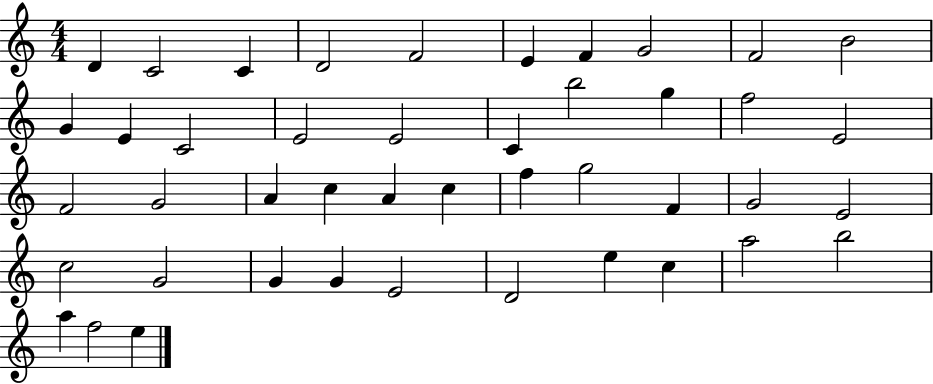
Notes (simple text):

D4/q C4/h C4/q D4/h F4/h E4/q F4/q G4/h F4/h B4/h G4/q E4/q C4/h E4/h E4/h C4/q B5/h G5/q F5/h E4/h F4/h G4/h A4/q C5/q A4/q C5/q F5/q G5/h F4/q G4/h E4/h C5/h G4/h G4/q G4/q E4/h D4/h E5/q C5/q A5/h B5/h A5/q F5/h E5/q